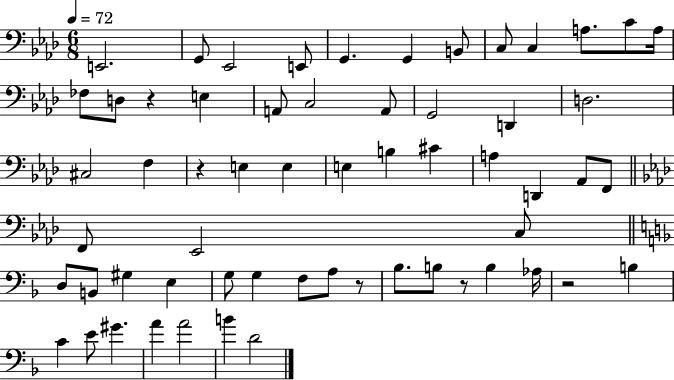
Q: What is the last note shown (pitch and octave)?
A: D4